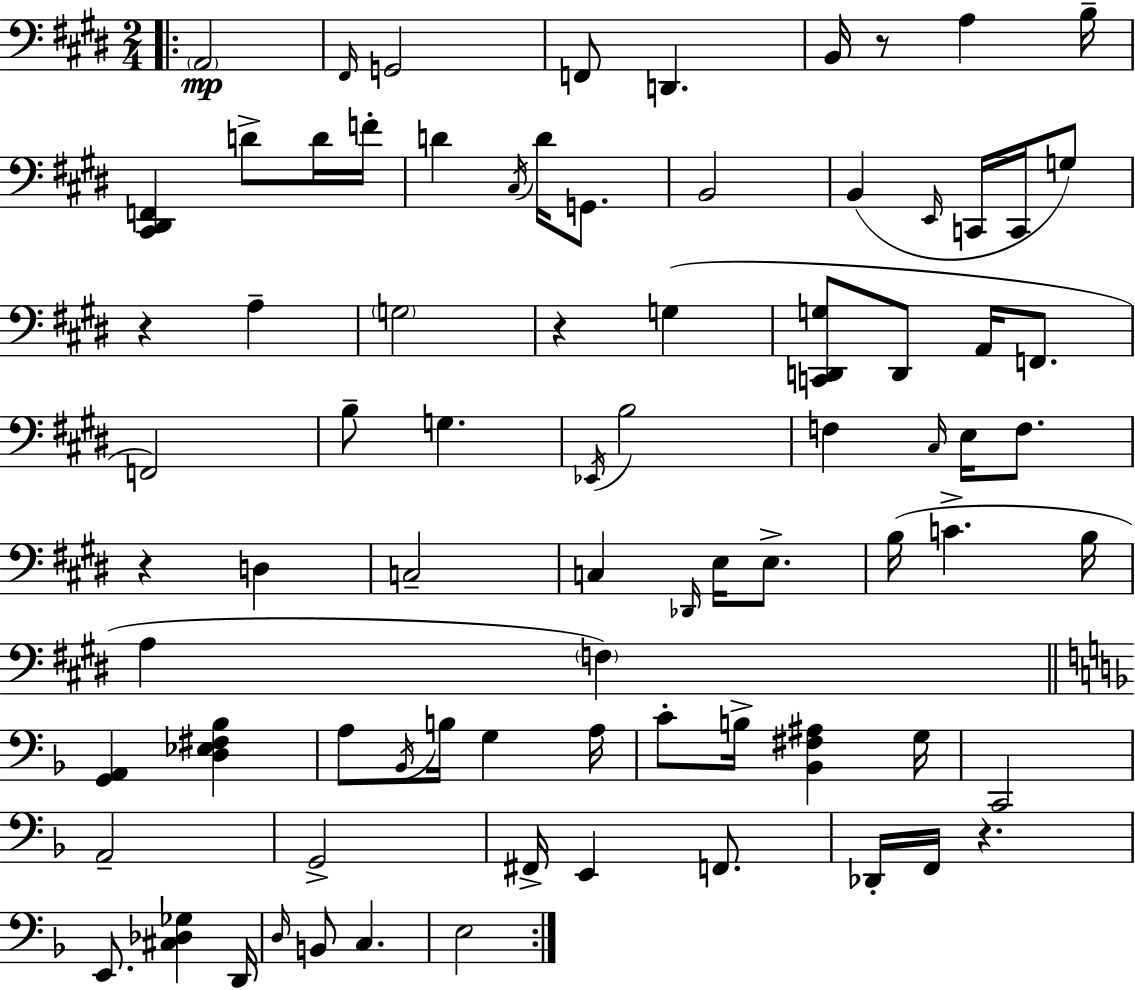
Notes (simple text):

A2/h {F#2/s} G2/h F2/e D2/q. B2/s R/e A3/q B3/s [C#2,D#2,F2]/q D4/e D4/s F4/s D4/q {C#3/s} D4/s G2/e. B2/h B2/q {E2/s} C2/s C2/s G3/e R/q A3/q G3/h R/q G3/q [C2,D2,G3]/e D2/e A2/s F2/e. F2/h B3/e G3/q. {Eb2/s} B3/h F3/q {C#3/s} E3/s F3/e. R/q D3/q C3/h C3/q {Db2/s} E3/s E3/e. B3/s C4/q. B3/s A3/q F3/q [G2,A2]/q [D3,Eb3,F#3,Bb3]/q A3/e {Bb2/s} B3/s G3/q A3/s C4/e B3/s [Bb2,F#3,A#3]/q G3/s C2/h A2/h G2/h F#2/s E2/q F2/e. Db2/s F2/s R/q. E2/e. [C#3,Db3,Gb3]/q D2/s {D3/s} B2/e C3/q. E3/h